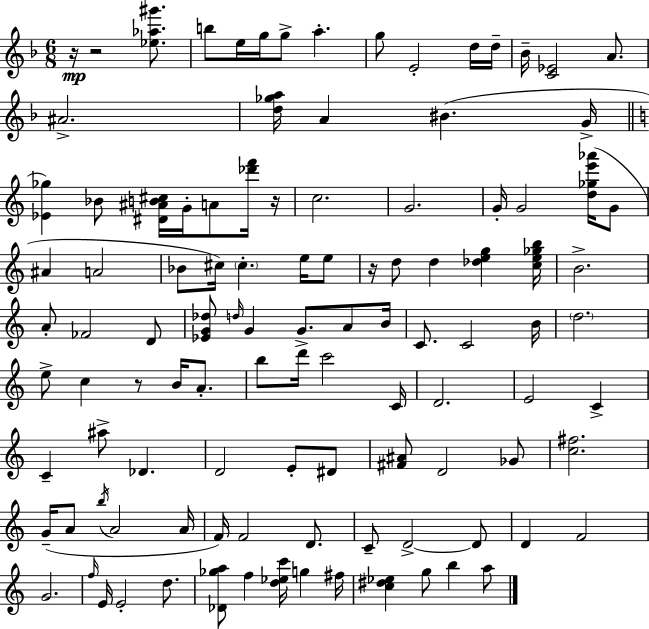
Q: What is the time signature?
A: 6/8